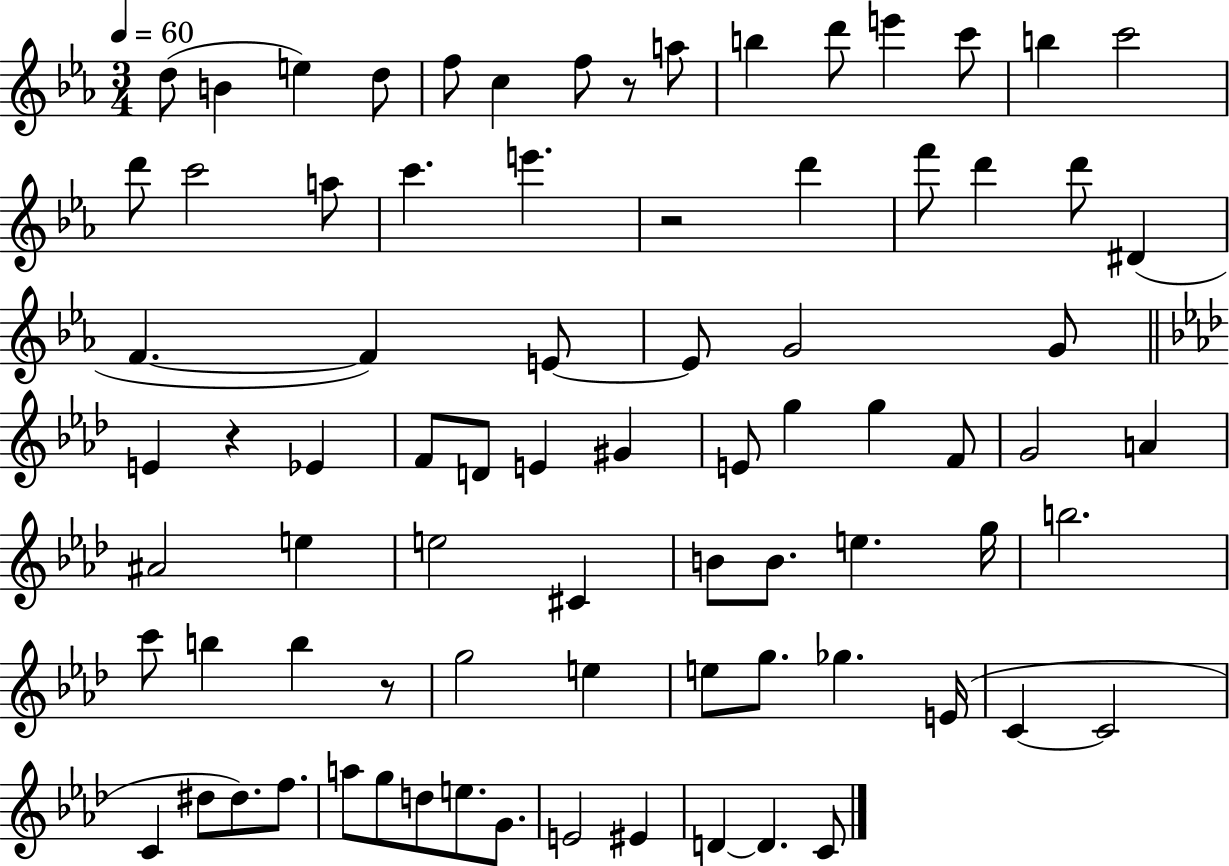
D5/e B4/q E5/q D5/e F5/e C5/q F5/e R/e A5/e B5/q D6/e E6/q C6/e B5/q C6/h D6/e C6/h A5/e C6/q. E6/q. R/h D6/q F6/e D6/q D6/e D#4/q F4/q. F4/q E4/e E4/e G4/h G4/e E4/q R/q Eb4/q F4/e D4/e E4/q G#4/q E4/e G5/q G5/q F4/e G4/h A4/q A#4/h E5/q E5/h C#4/q B4/e B4/e. E5/q. G5/s B5/h. C6/e B5/q B5/q R/e G5/h E5/q E5/e G5/e. Gb5/q. E4/s C4/q C4/h C4/q D#5/e D#5/e. F5/e. A5/e G5/e D5/e E5/e. G4/e. E4/h E#4/q D4/q D4/q. C4/e